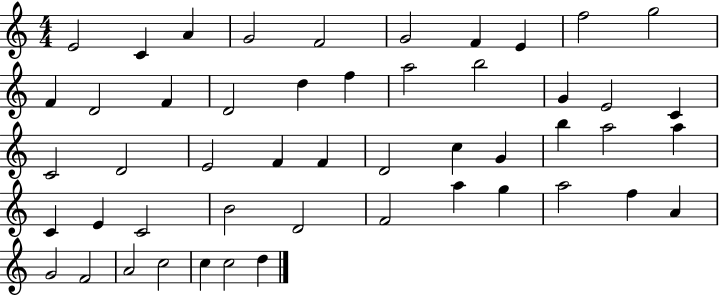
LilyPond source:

{
  \clef treble
  \numericTimeSignature
  \time 4/4
  \key c \major
  e'2 c'4 a'4 | g'2 f'2 | g'2 f'4 e'4 | f''2 g''2 | \break f'4 d'2 f'4 | d'2 d''4 f''4 | a''2 b''2 | g'4 e'2 c'4 | \break c'2 d'2 | e'2 f'4 f'4 | d'2 c''4 g'4 | b''4 a''2 a''4 | \break c'4 e'4 c'2 | b'2 d'2 | f'2 a''4 g''4 | a''2 f''4 a'4 | \break g'2 f'2 | a'2 c''2 | c''4 c''2 d''4 | \bar "|."
}